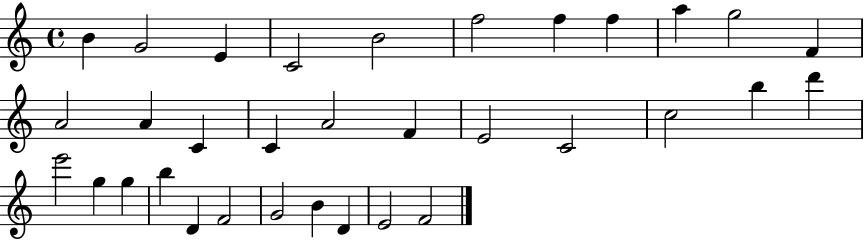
{
  \clef treble
  \time 4/4
  \defaultTimeSignature
  \key c \major
  b'4 g'2 e'4 | c'2 b'2 | f''2 f''4 f''4 | a''4 g''2 f'4 | \break a'2 a'4 c'4 | c'4 a'2 f'4 | e'2 c'2 | c''2 b''4 d'''4 | \break e'''2 g''4 g''4 | b''4 d'4 f'2 | g'2 b'4 d'4 | e'2 f'2 | \break \bar "|."
}